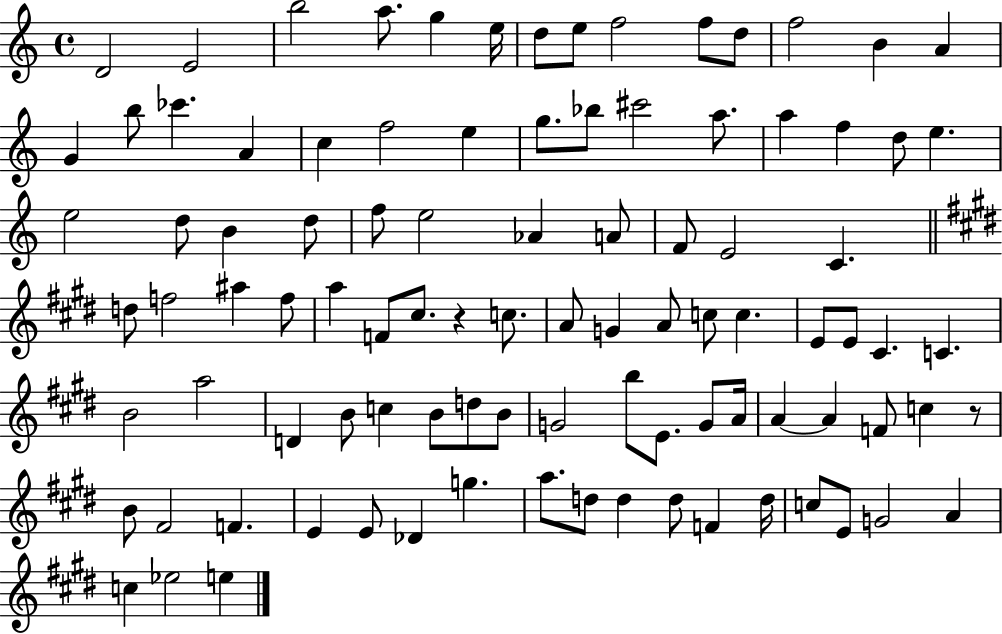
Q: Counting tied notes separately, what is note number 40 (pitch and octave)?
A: C4